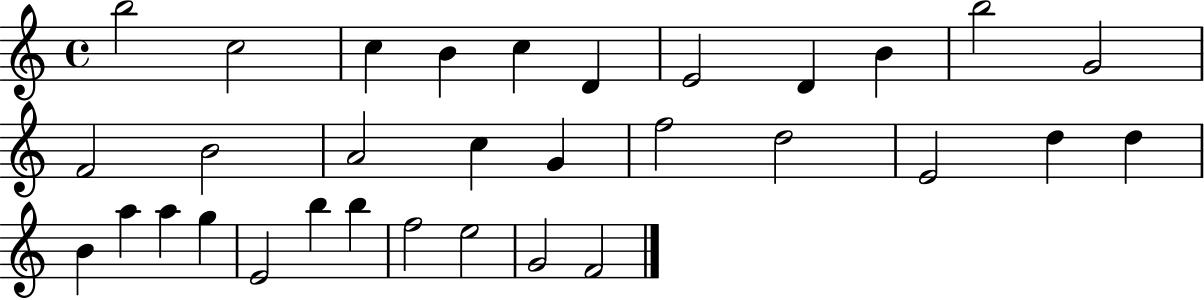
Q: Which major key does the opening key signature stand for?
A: C major